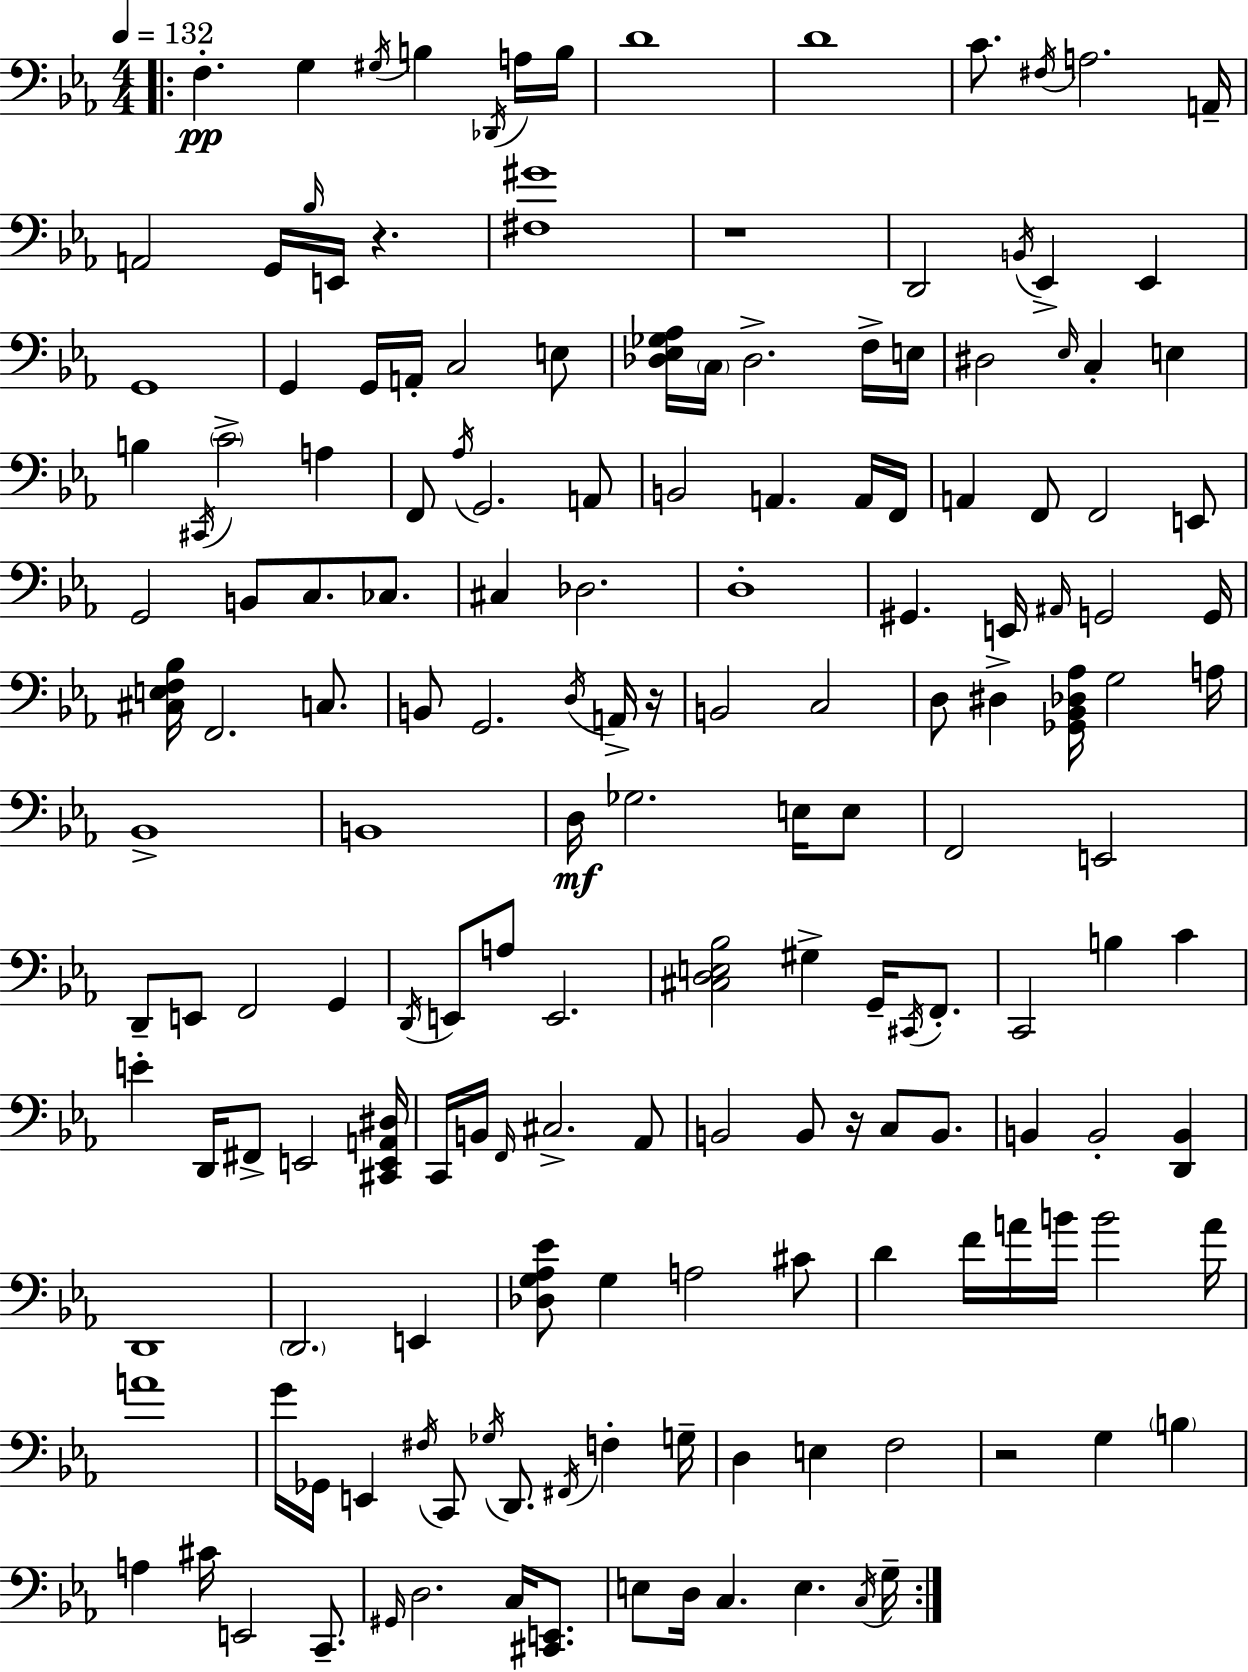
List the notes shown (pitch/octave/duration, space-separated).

F3/q. G3/q {G#3/s} B3/q {Db2/s} A3/s B3/s D4/w D4/w C4/e. {F#3/s} A3/h. A2/s A2/h G2/s {Bb3/s} E2/s R/q. [F#3,G#4]/w R/w D2/h {B2/s} Eb2/q Eb2/q G2/w G2/q G2/s A2/s C3/h E3/e [Db3,Eb3,Gb3,Ab3]/s C3/s Db3/h. F3/s E3/s D#3/h {Eb3/s} C3/q E3/q B3/q {C#2/s} C4/h A3/q F2/e {Ab3/s} G2/h. A2/e B2/h A2/q. A2/s F2/s A2/q F2/e F2/h E2/e G2/h B2/e C3/e. Cb3/e. C#3/q Db3/h. D3/w G#2/q. E2/s {A#2/s} G2/h G2/s [C#3,E3,F3,Bb3]/s F2/h. C3/e. B2/e G2/h. {D3/s} A2/s R/s B2/h C3/h D3/e D#3/q [Gb2,Bb2,Db3,Ab3]/s G3/h A3/s Bb2/w B2/w D3/s Gb3/h. E3/s E3/e F2/h E2/h D2/e E2/e F2/h G2/q {D2/s} E2/e A3/e E2/h. [C#3,D3,E3,Bb3]/h G#3/q G2/s {C#2/s} F2/e. C2/h B3/q C4/q E4/q D2/s F#2/e E2/h [C#2,E2,A2,D#3]/s C2/s B2/s {F2/s} C#3/h. Ab2/e B2/h B2/e R/s C3/e B2/e. B2/q B2/h [D2,B2]/q D2/w D2/h. E2/q [Db3,G3,Ab3,Eb4]/e G3/q A3/h C#4/e D4/q F4/s A4/s B4/s B4/h A4/s A4/w G4/s Gb2/s E2/q {F#3/s} C2/e {Gb3/s} D2/e. {F#2/s} F3/q G3/s D3/q E3/q F3/h R/h G3/q B3/q A3/q C#4/s E2/h C2/e. {G#2/s} D3/h. C3/s [C#2,E2]/e. E3/e D3/s C3/q. E3/q. {C3/s} G3/s